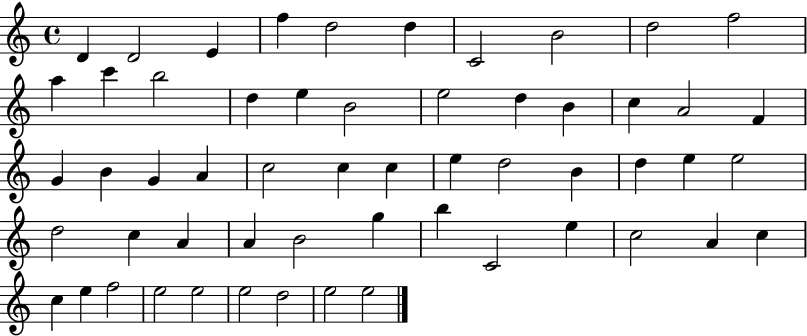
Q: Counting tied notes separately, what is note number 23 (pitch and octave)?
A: G4